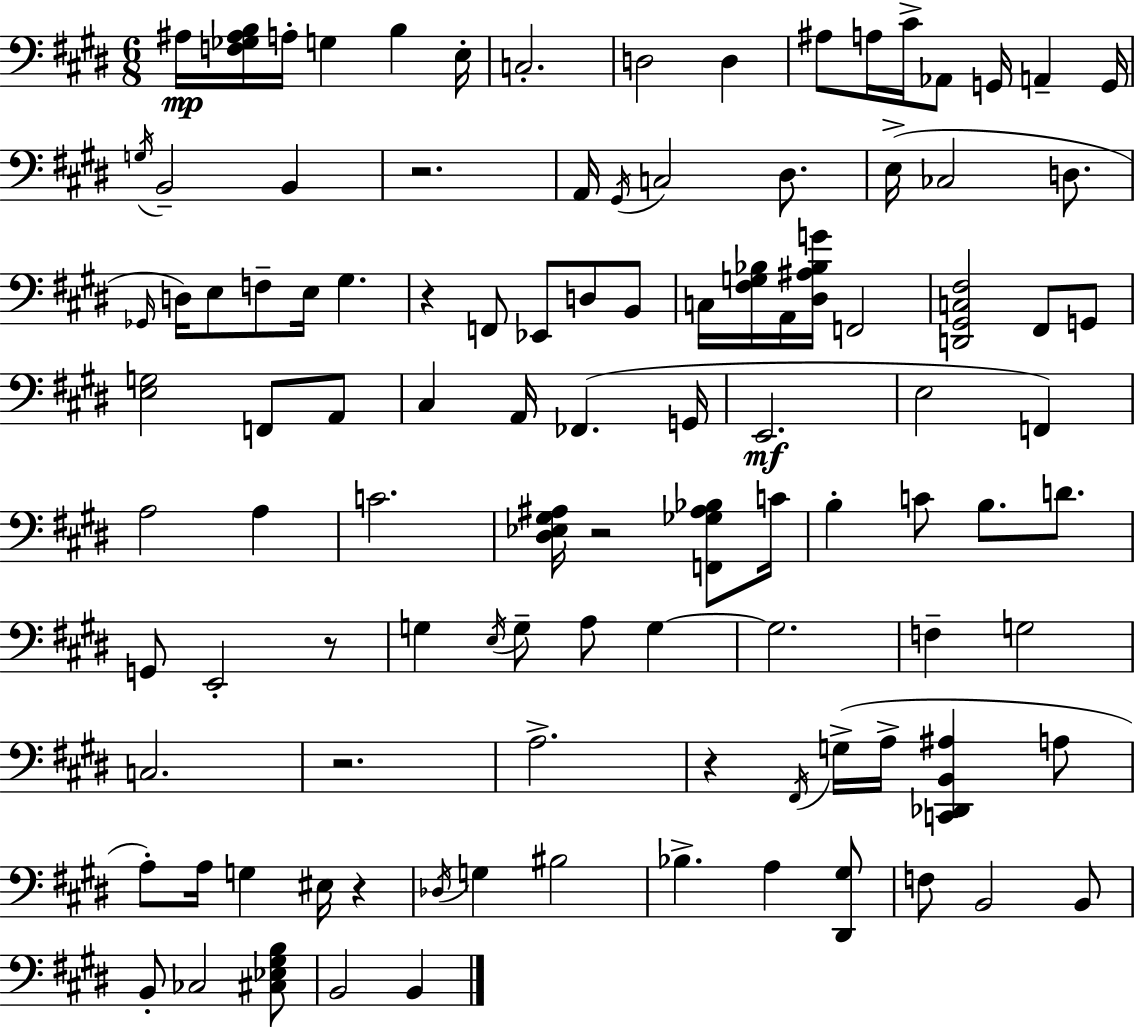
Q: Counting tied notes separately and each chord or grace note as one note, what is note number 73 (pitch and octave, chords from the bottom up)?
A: F3